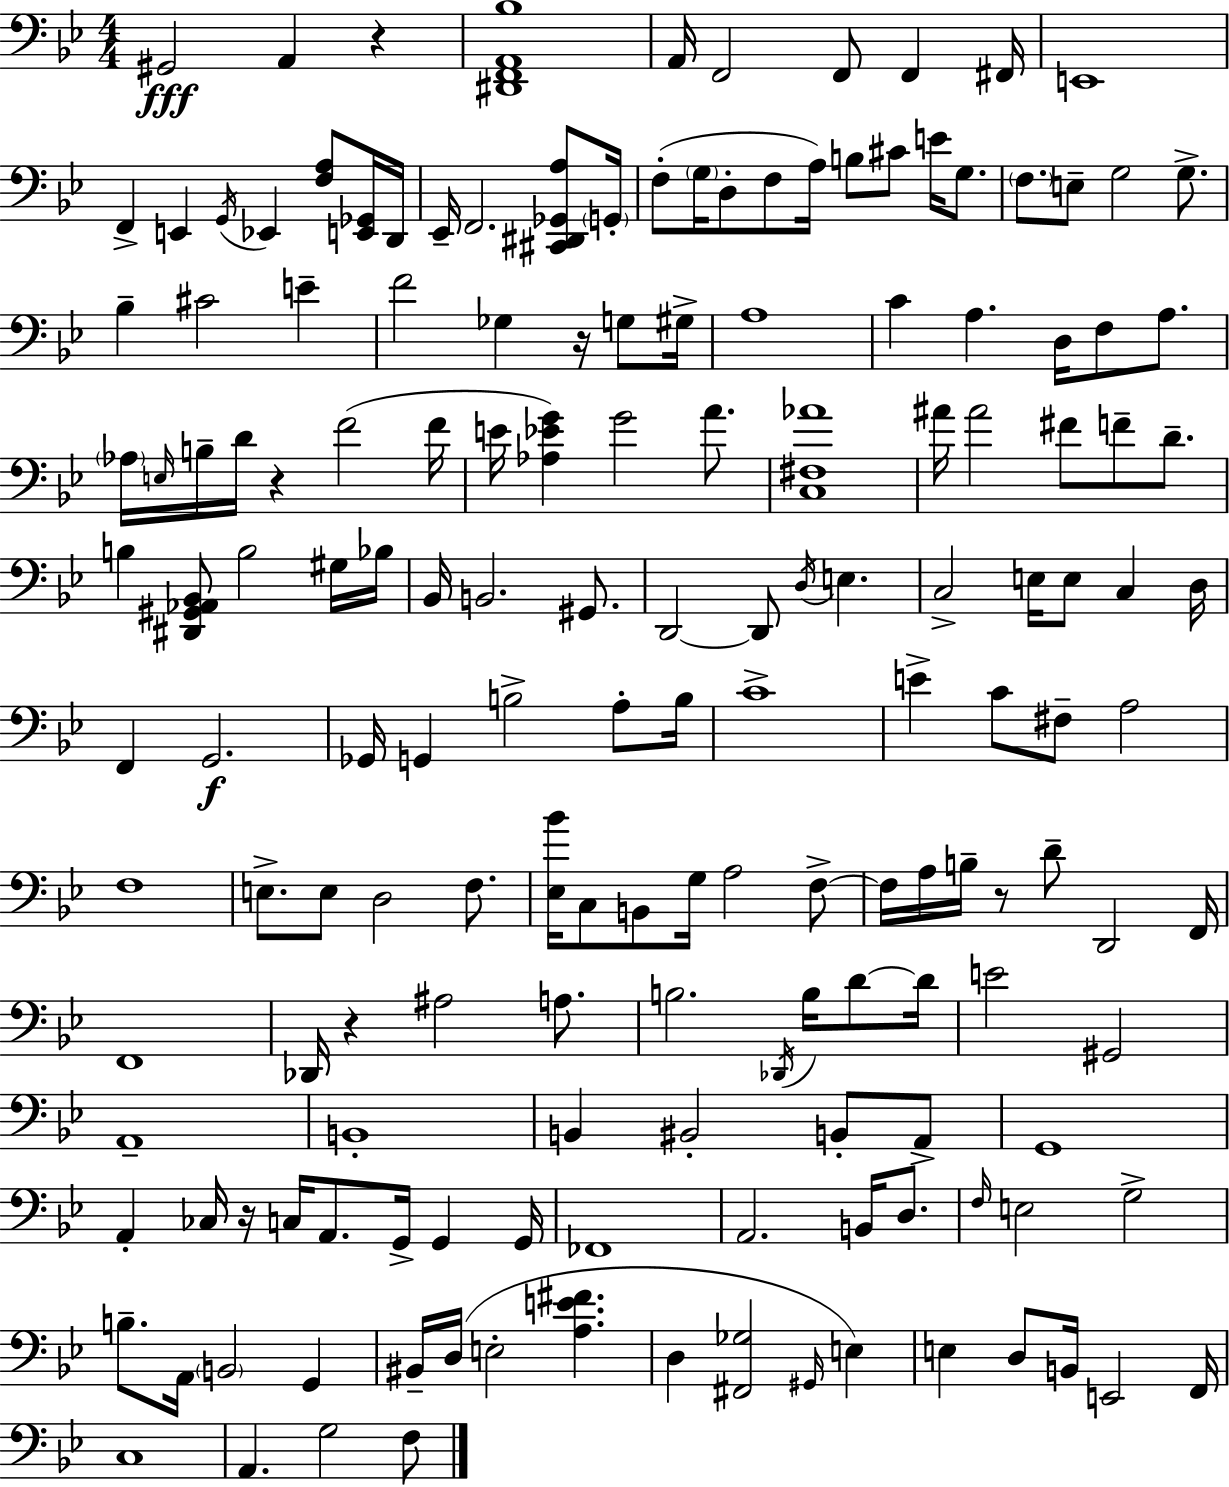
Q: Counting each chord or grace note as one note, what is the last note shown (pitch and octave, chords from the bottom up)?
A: F3